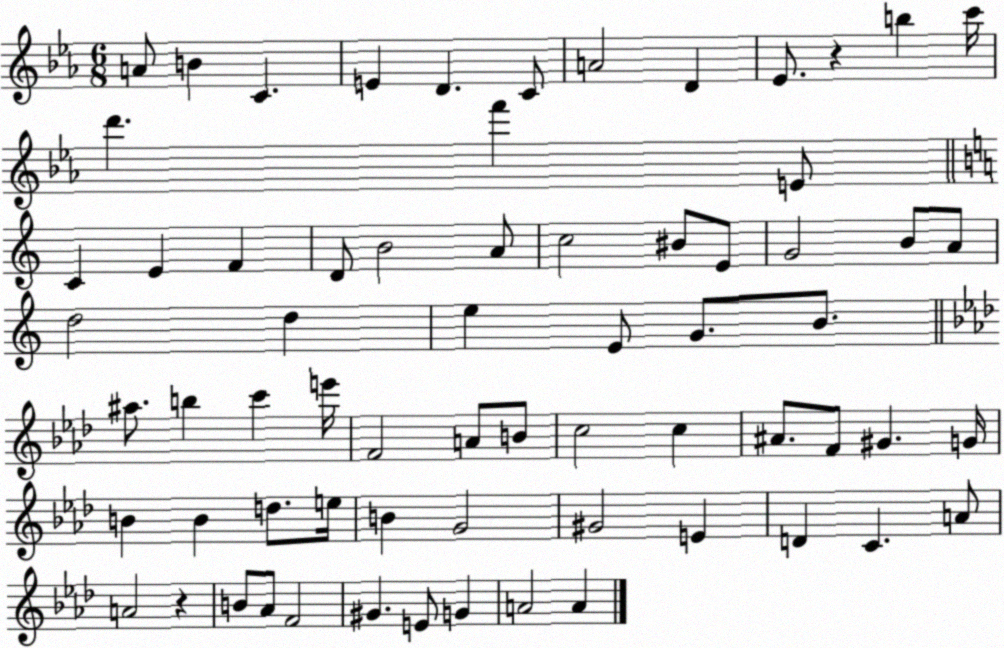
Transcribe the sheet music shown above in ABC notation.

X:1
T:
M:6/8
L:1/8
K:Eb
=A =B2 C3 | =E2 D3 C | =A4 D2 | E3/2 z2 =b2 c'/2 |
d'3 f'2 =E ||
K:Am
C2 E2 F2 | D B4 A | c4 ^B E | G4 B A |
d4 d2 | e2 E G3/2 B3/2 ||
K:Fm
^a3/2 =b2 c'2 =e'/2 | F4 =A =B | c4 c2 | ^A3/2 F ^G3 =G/2 |
=B2 =B2 =d3/2 =e/2 | =B2 G4 | ^G4 =E2 | =D2 C3 =A |
=A4 z2 | =B A F4 | ^G3 =E =G2 | =A4 =A2 |]